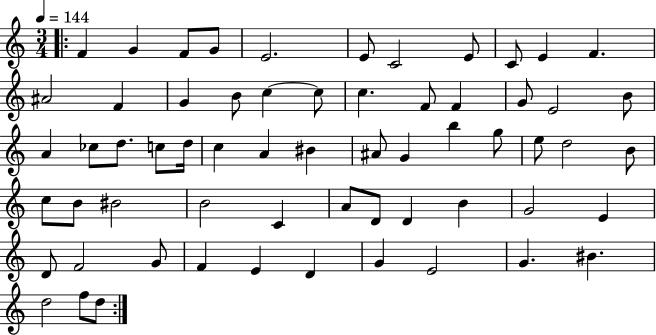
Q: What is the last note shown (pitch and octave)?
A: D5